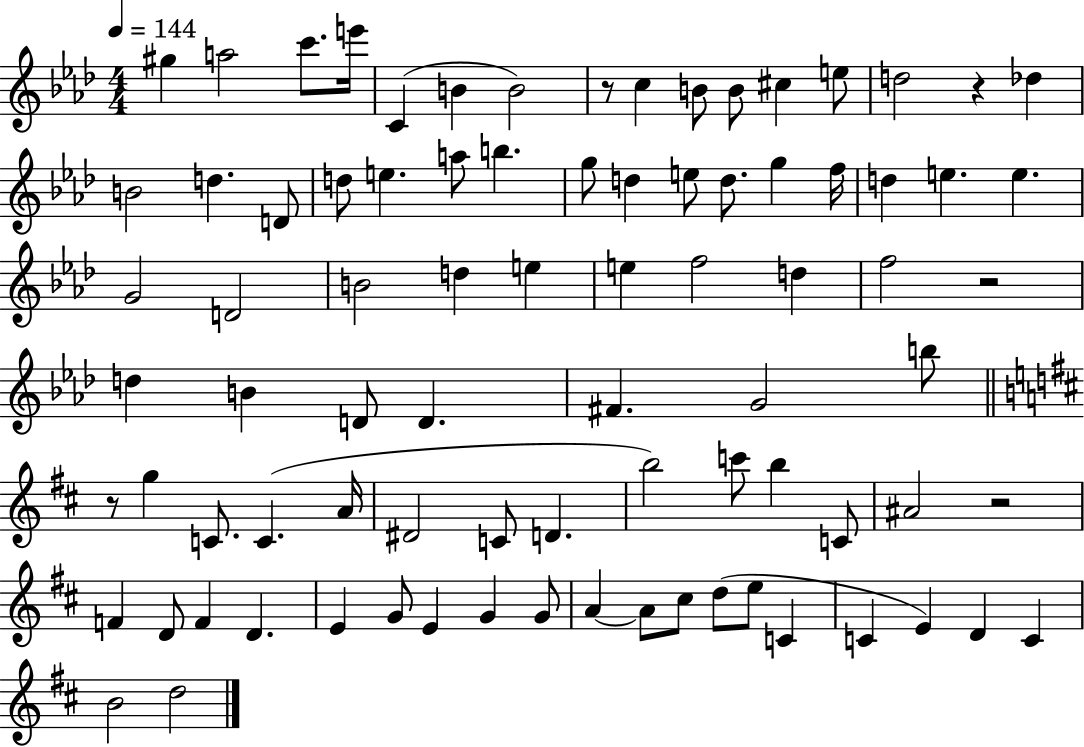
G#5/q A5/h C6/e. E6/s C4/q B4/q B4/h R/e C5/q B4/e B4/e C#5/q E5/e D5/h R/q Db5/q B4/h D5/q. D4/e D5/e E5/q. A5/e B5/q. G5/e D5/q E5/e D5/e. G5/q F5/s D5/q E5/q. E5/q. G4/h D4/h B4/h D5/q E5/q E5/q F5/h D5/q F5/h R/h D5/q B4/q D4/e D4/q. F#4/q. G4/h B5/e R/e G5/q C4/e. C4/q. A4/s D#4/h C4/e D4/q. B5/h C6/e B5/q C4/e A#4/h R/h F4/q D4/e F4/q D4/q. E4/q G4/e E4/q G4/q G4/e A4/q A4/e C#5/e D5/e E5/e C4/q C4/q E4/q D4/q C4/q B4/h D5/h